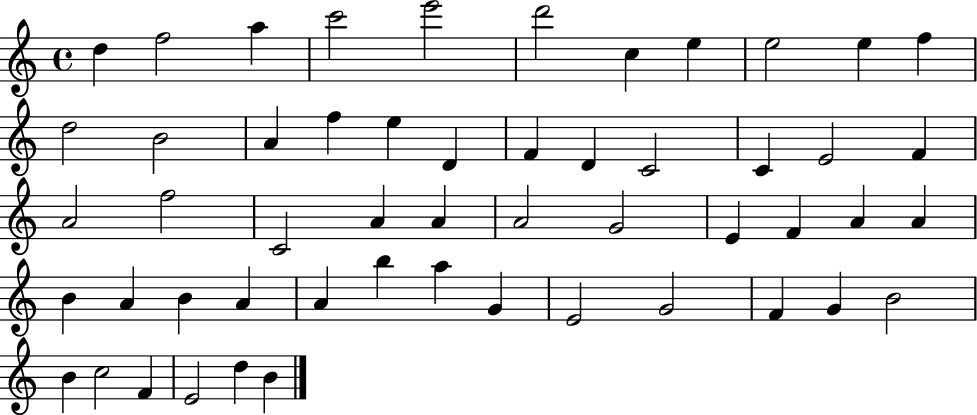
X:1
T:
M:C
L:1/8
K:C
d2 f4 a2 | c'4 e'4 | d'4 c2 e2 | e4 e2 f2 |
d4 B4 | A2 f2 e2 D2 | F2 D2 C4 | C2 E4 F2 |
A4 f4 | C4 A2 A2 | A4 G4 | E2 F2 A2 A2 |
B2 A2 B2 A2 | A2 b2 a2 G2 | E4 G4 | F2 G2 B4 |
B2 c4 F2 | E4 d2 B2 |]